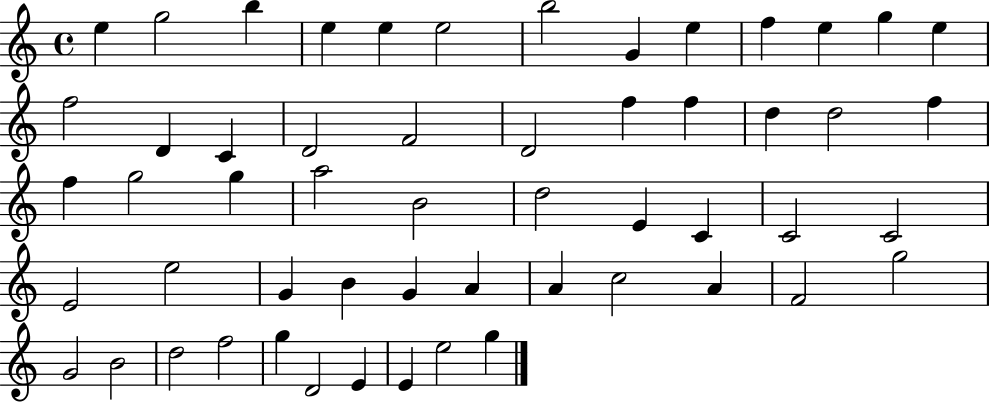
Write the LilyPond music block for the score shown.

{
  \clef treble
  \time 4/4
  \defaultTimeSignature
  \key c \major
  e''4 g''2 b''4 | e''4 e''4 e''2 | b''2 g'4 e''4 | f''4 e''4 g''4 e''4 | \break f''2 d'4 c'4 | d'2 f'2 | d'2 f''4 f''4 | d''4 d''2 f''4 | \break f''4 g''2 g''4 | a''2 b'2 | d''2 e'4 c'4 | c'2 c'2 | \break e'2 e''2 | g'4 b'4 g'4 a'4 | a'4 c''2 a'4 | f'2 g''2 | \break g'2 b'2 | d''2 f''2 | g''4 d'2 e'4 | e'4 e''2 g''4 | \break \bar "|."
}